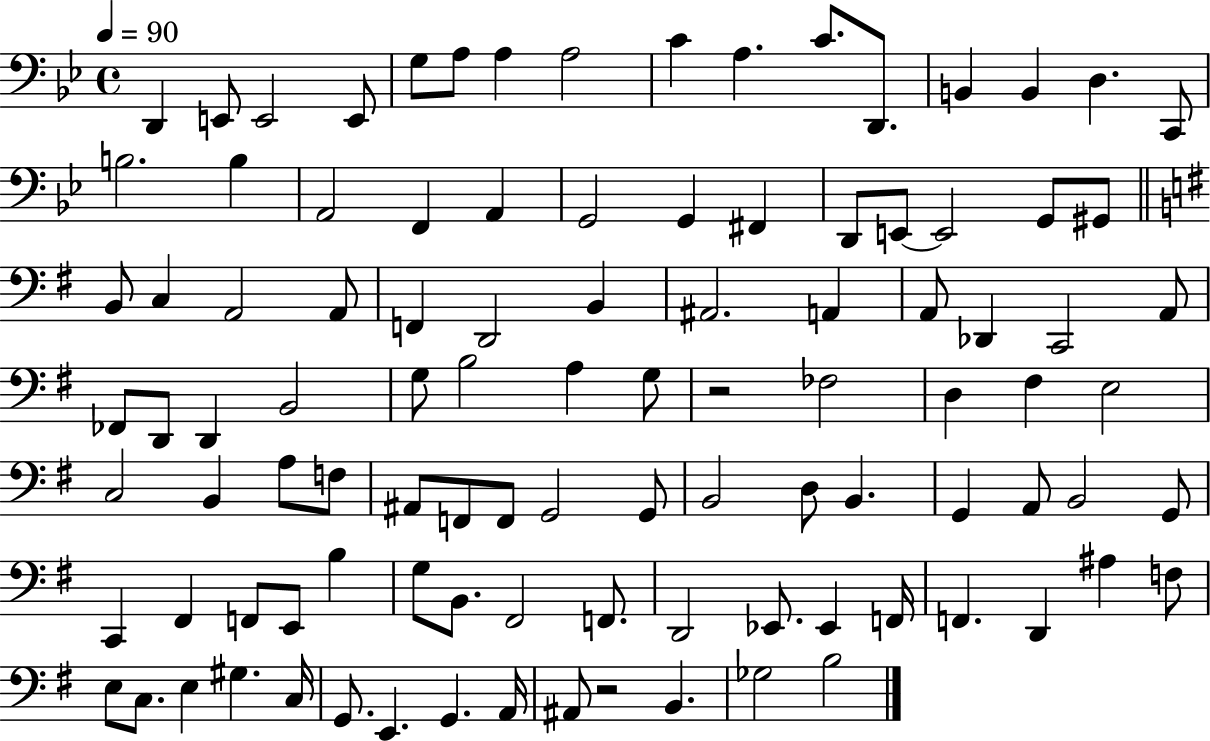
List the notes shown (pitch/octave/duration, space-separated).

D2/q E2/e E2/h E2/e G3/e A3/e A3/q A3/h C4/q A3/q. C4/e. D2/e. B2/q B2/q D3/q. C2/e B3/h. B3/q A2/h F2/q A2/q G2/h G2/q F#2/q D2/e E2/e E2/h G2/e G#2/e B2/e C3/q A2/h A2/e F2/q D2/h B2/q A#2/h. A2/q A2/e Db2/q C2/h A2/e Fb2/e D2/e D2/q B2/h G3/e B3/h A3/q G3/e R/h Fb3/h D3/q F#3/q E3/h C3/h B2/q A3/e F3/e A#2/e F2/e F2/e G2/h G2/e B2/h D3/e B2/q. G2/q A2/e B2/h G2/e C2/q F#2/q F2/e E2/e B3/q G3/e B2/e. F#2/h F2/e. D2/h Eb2/e. Eb2/q F2/s F2/q. D2/q A#3/q F3/e E3/e C3/e. E3/q G#3/q. C3/s G2/e. E2/q. G2/q. A2/s A#2/e R/h B2/q. Gb3/h B3/h